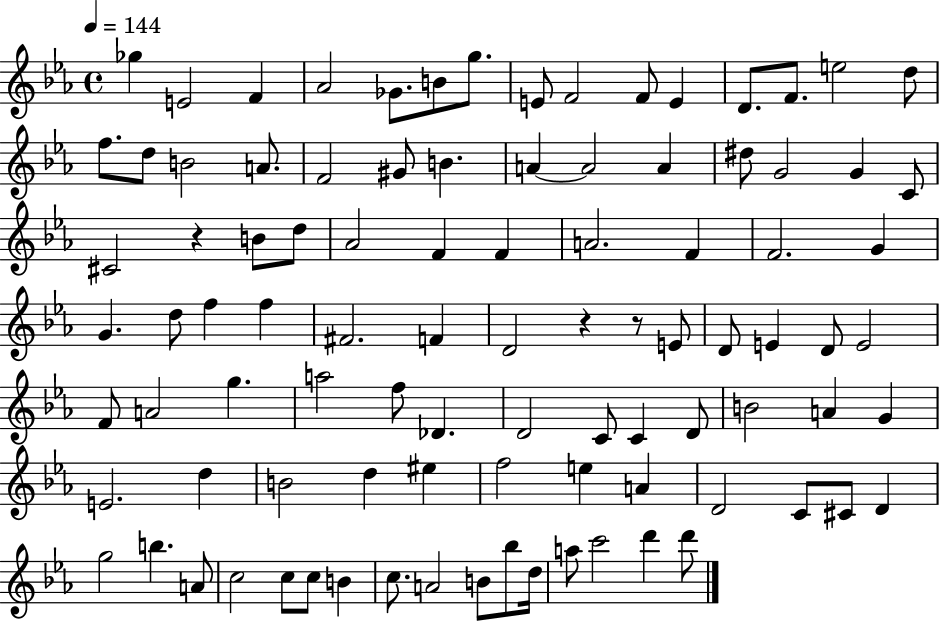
X:1
T:
M:C
L:1/8
Q:1/4=144
K:Eb
_g2 =E4 F2 | A4 _G3/2 =B =g3/2 | =E F4 F =E2 | D3/2 F3/2 =e4 d |
f3/2 d =B4 =A3/2 | F4 ^G =B3 | =A2- =A4 =A2 | ^d G4 G2 C |
^C4 z2 =B d | A4 F2 F2 | =A6 F2 | F6 G2 |
G3 d f2 f2 | ^F6 =F2 | D4 z2 z =E | D =E2 D =E4 |
F =A4 g3 | =a4 f _D3 | D4 C C2 D | =B4 =A2 G2 |
=E6 d2 | =B4 d2 ^e2 | f4 =e2 =A2 | D4 C ^C D2 |
g4 =b3 =A | c4 c c =B2 | c3/2 =A4 =B _b d/2 | =a c'4 d'2 d' |]